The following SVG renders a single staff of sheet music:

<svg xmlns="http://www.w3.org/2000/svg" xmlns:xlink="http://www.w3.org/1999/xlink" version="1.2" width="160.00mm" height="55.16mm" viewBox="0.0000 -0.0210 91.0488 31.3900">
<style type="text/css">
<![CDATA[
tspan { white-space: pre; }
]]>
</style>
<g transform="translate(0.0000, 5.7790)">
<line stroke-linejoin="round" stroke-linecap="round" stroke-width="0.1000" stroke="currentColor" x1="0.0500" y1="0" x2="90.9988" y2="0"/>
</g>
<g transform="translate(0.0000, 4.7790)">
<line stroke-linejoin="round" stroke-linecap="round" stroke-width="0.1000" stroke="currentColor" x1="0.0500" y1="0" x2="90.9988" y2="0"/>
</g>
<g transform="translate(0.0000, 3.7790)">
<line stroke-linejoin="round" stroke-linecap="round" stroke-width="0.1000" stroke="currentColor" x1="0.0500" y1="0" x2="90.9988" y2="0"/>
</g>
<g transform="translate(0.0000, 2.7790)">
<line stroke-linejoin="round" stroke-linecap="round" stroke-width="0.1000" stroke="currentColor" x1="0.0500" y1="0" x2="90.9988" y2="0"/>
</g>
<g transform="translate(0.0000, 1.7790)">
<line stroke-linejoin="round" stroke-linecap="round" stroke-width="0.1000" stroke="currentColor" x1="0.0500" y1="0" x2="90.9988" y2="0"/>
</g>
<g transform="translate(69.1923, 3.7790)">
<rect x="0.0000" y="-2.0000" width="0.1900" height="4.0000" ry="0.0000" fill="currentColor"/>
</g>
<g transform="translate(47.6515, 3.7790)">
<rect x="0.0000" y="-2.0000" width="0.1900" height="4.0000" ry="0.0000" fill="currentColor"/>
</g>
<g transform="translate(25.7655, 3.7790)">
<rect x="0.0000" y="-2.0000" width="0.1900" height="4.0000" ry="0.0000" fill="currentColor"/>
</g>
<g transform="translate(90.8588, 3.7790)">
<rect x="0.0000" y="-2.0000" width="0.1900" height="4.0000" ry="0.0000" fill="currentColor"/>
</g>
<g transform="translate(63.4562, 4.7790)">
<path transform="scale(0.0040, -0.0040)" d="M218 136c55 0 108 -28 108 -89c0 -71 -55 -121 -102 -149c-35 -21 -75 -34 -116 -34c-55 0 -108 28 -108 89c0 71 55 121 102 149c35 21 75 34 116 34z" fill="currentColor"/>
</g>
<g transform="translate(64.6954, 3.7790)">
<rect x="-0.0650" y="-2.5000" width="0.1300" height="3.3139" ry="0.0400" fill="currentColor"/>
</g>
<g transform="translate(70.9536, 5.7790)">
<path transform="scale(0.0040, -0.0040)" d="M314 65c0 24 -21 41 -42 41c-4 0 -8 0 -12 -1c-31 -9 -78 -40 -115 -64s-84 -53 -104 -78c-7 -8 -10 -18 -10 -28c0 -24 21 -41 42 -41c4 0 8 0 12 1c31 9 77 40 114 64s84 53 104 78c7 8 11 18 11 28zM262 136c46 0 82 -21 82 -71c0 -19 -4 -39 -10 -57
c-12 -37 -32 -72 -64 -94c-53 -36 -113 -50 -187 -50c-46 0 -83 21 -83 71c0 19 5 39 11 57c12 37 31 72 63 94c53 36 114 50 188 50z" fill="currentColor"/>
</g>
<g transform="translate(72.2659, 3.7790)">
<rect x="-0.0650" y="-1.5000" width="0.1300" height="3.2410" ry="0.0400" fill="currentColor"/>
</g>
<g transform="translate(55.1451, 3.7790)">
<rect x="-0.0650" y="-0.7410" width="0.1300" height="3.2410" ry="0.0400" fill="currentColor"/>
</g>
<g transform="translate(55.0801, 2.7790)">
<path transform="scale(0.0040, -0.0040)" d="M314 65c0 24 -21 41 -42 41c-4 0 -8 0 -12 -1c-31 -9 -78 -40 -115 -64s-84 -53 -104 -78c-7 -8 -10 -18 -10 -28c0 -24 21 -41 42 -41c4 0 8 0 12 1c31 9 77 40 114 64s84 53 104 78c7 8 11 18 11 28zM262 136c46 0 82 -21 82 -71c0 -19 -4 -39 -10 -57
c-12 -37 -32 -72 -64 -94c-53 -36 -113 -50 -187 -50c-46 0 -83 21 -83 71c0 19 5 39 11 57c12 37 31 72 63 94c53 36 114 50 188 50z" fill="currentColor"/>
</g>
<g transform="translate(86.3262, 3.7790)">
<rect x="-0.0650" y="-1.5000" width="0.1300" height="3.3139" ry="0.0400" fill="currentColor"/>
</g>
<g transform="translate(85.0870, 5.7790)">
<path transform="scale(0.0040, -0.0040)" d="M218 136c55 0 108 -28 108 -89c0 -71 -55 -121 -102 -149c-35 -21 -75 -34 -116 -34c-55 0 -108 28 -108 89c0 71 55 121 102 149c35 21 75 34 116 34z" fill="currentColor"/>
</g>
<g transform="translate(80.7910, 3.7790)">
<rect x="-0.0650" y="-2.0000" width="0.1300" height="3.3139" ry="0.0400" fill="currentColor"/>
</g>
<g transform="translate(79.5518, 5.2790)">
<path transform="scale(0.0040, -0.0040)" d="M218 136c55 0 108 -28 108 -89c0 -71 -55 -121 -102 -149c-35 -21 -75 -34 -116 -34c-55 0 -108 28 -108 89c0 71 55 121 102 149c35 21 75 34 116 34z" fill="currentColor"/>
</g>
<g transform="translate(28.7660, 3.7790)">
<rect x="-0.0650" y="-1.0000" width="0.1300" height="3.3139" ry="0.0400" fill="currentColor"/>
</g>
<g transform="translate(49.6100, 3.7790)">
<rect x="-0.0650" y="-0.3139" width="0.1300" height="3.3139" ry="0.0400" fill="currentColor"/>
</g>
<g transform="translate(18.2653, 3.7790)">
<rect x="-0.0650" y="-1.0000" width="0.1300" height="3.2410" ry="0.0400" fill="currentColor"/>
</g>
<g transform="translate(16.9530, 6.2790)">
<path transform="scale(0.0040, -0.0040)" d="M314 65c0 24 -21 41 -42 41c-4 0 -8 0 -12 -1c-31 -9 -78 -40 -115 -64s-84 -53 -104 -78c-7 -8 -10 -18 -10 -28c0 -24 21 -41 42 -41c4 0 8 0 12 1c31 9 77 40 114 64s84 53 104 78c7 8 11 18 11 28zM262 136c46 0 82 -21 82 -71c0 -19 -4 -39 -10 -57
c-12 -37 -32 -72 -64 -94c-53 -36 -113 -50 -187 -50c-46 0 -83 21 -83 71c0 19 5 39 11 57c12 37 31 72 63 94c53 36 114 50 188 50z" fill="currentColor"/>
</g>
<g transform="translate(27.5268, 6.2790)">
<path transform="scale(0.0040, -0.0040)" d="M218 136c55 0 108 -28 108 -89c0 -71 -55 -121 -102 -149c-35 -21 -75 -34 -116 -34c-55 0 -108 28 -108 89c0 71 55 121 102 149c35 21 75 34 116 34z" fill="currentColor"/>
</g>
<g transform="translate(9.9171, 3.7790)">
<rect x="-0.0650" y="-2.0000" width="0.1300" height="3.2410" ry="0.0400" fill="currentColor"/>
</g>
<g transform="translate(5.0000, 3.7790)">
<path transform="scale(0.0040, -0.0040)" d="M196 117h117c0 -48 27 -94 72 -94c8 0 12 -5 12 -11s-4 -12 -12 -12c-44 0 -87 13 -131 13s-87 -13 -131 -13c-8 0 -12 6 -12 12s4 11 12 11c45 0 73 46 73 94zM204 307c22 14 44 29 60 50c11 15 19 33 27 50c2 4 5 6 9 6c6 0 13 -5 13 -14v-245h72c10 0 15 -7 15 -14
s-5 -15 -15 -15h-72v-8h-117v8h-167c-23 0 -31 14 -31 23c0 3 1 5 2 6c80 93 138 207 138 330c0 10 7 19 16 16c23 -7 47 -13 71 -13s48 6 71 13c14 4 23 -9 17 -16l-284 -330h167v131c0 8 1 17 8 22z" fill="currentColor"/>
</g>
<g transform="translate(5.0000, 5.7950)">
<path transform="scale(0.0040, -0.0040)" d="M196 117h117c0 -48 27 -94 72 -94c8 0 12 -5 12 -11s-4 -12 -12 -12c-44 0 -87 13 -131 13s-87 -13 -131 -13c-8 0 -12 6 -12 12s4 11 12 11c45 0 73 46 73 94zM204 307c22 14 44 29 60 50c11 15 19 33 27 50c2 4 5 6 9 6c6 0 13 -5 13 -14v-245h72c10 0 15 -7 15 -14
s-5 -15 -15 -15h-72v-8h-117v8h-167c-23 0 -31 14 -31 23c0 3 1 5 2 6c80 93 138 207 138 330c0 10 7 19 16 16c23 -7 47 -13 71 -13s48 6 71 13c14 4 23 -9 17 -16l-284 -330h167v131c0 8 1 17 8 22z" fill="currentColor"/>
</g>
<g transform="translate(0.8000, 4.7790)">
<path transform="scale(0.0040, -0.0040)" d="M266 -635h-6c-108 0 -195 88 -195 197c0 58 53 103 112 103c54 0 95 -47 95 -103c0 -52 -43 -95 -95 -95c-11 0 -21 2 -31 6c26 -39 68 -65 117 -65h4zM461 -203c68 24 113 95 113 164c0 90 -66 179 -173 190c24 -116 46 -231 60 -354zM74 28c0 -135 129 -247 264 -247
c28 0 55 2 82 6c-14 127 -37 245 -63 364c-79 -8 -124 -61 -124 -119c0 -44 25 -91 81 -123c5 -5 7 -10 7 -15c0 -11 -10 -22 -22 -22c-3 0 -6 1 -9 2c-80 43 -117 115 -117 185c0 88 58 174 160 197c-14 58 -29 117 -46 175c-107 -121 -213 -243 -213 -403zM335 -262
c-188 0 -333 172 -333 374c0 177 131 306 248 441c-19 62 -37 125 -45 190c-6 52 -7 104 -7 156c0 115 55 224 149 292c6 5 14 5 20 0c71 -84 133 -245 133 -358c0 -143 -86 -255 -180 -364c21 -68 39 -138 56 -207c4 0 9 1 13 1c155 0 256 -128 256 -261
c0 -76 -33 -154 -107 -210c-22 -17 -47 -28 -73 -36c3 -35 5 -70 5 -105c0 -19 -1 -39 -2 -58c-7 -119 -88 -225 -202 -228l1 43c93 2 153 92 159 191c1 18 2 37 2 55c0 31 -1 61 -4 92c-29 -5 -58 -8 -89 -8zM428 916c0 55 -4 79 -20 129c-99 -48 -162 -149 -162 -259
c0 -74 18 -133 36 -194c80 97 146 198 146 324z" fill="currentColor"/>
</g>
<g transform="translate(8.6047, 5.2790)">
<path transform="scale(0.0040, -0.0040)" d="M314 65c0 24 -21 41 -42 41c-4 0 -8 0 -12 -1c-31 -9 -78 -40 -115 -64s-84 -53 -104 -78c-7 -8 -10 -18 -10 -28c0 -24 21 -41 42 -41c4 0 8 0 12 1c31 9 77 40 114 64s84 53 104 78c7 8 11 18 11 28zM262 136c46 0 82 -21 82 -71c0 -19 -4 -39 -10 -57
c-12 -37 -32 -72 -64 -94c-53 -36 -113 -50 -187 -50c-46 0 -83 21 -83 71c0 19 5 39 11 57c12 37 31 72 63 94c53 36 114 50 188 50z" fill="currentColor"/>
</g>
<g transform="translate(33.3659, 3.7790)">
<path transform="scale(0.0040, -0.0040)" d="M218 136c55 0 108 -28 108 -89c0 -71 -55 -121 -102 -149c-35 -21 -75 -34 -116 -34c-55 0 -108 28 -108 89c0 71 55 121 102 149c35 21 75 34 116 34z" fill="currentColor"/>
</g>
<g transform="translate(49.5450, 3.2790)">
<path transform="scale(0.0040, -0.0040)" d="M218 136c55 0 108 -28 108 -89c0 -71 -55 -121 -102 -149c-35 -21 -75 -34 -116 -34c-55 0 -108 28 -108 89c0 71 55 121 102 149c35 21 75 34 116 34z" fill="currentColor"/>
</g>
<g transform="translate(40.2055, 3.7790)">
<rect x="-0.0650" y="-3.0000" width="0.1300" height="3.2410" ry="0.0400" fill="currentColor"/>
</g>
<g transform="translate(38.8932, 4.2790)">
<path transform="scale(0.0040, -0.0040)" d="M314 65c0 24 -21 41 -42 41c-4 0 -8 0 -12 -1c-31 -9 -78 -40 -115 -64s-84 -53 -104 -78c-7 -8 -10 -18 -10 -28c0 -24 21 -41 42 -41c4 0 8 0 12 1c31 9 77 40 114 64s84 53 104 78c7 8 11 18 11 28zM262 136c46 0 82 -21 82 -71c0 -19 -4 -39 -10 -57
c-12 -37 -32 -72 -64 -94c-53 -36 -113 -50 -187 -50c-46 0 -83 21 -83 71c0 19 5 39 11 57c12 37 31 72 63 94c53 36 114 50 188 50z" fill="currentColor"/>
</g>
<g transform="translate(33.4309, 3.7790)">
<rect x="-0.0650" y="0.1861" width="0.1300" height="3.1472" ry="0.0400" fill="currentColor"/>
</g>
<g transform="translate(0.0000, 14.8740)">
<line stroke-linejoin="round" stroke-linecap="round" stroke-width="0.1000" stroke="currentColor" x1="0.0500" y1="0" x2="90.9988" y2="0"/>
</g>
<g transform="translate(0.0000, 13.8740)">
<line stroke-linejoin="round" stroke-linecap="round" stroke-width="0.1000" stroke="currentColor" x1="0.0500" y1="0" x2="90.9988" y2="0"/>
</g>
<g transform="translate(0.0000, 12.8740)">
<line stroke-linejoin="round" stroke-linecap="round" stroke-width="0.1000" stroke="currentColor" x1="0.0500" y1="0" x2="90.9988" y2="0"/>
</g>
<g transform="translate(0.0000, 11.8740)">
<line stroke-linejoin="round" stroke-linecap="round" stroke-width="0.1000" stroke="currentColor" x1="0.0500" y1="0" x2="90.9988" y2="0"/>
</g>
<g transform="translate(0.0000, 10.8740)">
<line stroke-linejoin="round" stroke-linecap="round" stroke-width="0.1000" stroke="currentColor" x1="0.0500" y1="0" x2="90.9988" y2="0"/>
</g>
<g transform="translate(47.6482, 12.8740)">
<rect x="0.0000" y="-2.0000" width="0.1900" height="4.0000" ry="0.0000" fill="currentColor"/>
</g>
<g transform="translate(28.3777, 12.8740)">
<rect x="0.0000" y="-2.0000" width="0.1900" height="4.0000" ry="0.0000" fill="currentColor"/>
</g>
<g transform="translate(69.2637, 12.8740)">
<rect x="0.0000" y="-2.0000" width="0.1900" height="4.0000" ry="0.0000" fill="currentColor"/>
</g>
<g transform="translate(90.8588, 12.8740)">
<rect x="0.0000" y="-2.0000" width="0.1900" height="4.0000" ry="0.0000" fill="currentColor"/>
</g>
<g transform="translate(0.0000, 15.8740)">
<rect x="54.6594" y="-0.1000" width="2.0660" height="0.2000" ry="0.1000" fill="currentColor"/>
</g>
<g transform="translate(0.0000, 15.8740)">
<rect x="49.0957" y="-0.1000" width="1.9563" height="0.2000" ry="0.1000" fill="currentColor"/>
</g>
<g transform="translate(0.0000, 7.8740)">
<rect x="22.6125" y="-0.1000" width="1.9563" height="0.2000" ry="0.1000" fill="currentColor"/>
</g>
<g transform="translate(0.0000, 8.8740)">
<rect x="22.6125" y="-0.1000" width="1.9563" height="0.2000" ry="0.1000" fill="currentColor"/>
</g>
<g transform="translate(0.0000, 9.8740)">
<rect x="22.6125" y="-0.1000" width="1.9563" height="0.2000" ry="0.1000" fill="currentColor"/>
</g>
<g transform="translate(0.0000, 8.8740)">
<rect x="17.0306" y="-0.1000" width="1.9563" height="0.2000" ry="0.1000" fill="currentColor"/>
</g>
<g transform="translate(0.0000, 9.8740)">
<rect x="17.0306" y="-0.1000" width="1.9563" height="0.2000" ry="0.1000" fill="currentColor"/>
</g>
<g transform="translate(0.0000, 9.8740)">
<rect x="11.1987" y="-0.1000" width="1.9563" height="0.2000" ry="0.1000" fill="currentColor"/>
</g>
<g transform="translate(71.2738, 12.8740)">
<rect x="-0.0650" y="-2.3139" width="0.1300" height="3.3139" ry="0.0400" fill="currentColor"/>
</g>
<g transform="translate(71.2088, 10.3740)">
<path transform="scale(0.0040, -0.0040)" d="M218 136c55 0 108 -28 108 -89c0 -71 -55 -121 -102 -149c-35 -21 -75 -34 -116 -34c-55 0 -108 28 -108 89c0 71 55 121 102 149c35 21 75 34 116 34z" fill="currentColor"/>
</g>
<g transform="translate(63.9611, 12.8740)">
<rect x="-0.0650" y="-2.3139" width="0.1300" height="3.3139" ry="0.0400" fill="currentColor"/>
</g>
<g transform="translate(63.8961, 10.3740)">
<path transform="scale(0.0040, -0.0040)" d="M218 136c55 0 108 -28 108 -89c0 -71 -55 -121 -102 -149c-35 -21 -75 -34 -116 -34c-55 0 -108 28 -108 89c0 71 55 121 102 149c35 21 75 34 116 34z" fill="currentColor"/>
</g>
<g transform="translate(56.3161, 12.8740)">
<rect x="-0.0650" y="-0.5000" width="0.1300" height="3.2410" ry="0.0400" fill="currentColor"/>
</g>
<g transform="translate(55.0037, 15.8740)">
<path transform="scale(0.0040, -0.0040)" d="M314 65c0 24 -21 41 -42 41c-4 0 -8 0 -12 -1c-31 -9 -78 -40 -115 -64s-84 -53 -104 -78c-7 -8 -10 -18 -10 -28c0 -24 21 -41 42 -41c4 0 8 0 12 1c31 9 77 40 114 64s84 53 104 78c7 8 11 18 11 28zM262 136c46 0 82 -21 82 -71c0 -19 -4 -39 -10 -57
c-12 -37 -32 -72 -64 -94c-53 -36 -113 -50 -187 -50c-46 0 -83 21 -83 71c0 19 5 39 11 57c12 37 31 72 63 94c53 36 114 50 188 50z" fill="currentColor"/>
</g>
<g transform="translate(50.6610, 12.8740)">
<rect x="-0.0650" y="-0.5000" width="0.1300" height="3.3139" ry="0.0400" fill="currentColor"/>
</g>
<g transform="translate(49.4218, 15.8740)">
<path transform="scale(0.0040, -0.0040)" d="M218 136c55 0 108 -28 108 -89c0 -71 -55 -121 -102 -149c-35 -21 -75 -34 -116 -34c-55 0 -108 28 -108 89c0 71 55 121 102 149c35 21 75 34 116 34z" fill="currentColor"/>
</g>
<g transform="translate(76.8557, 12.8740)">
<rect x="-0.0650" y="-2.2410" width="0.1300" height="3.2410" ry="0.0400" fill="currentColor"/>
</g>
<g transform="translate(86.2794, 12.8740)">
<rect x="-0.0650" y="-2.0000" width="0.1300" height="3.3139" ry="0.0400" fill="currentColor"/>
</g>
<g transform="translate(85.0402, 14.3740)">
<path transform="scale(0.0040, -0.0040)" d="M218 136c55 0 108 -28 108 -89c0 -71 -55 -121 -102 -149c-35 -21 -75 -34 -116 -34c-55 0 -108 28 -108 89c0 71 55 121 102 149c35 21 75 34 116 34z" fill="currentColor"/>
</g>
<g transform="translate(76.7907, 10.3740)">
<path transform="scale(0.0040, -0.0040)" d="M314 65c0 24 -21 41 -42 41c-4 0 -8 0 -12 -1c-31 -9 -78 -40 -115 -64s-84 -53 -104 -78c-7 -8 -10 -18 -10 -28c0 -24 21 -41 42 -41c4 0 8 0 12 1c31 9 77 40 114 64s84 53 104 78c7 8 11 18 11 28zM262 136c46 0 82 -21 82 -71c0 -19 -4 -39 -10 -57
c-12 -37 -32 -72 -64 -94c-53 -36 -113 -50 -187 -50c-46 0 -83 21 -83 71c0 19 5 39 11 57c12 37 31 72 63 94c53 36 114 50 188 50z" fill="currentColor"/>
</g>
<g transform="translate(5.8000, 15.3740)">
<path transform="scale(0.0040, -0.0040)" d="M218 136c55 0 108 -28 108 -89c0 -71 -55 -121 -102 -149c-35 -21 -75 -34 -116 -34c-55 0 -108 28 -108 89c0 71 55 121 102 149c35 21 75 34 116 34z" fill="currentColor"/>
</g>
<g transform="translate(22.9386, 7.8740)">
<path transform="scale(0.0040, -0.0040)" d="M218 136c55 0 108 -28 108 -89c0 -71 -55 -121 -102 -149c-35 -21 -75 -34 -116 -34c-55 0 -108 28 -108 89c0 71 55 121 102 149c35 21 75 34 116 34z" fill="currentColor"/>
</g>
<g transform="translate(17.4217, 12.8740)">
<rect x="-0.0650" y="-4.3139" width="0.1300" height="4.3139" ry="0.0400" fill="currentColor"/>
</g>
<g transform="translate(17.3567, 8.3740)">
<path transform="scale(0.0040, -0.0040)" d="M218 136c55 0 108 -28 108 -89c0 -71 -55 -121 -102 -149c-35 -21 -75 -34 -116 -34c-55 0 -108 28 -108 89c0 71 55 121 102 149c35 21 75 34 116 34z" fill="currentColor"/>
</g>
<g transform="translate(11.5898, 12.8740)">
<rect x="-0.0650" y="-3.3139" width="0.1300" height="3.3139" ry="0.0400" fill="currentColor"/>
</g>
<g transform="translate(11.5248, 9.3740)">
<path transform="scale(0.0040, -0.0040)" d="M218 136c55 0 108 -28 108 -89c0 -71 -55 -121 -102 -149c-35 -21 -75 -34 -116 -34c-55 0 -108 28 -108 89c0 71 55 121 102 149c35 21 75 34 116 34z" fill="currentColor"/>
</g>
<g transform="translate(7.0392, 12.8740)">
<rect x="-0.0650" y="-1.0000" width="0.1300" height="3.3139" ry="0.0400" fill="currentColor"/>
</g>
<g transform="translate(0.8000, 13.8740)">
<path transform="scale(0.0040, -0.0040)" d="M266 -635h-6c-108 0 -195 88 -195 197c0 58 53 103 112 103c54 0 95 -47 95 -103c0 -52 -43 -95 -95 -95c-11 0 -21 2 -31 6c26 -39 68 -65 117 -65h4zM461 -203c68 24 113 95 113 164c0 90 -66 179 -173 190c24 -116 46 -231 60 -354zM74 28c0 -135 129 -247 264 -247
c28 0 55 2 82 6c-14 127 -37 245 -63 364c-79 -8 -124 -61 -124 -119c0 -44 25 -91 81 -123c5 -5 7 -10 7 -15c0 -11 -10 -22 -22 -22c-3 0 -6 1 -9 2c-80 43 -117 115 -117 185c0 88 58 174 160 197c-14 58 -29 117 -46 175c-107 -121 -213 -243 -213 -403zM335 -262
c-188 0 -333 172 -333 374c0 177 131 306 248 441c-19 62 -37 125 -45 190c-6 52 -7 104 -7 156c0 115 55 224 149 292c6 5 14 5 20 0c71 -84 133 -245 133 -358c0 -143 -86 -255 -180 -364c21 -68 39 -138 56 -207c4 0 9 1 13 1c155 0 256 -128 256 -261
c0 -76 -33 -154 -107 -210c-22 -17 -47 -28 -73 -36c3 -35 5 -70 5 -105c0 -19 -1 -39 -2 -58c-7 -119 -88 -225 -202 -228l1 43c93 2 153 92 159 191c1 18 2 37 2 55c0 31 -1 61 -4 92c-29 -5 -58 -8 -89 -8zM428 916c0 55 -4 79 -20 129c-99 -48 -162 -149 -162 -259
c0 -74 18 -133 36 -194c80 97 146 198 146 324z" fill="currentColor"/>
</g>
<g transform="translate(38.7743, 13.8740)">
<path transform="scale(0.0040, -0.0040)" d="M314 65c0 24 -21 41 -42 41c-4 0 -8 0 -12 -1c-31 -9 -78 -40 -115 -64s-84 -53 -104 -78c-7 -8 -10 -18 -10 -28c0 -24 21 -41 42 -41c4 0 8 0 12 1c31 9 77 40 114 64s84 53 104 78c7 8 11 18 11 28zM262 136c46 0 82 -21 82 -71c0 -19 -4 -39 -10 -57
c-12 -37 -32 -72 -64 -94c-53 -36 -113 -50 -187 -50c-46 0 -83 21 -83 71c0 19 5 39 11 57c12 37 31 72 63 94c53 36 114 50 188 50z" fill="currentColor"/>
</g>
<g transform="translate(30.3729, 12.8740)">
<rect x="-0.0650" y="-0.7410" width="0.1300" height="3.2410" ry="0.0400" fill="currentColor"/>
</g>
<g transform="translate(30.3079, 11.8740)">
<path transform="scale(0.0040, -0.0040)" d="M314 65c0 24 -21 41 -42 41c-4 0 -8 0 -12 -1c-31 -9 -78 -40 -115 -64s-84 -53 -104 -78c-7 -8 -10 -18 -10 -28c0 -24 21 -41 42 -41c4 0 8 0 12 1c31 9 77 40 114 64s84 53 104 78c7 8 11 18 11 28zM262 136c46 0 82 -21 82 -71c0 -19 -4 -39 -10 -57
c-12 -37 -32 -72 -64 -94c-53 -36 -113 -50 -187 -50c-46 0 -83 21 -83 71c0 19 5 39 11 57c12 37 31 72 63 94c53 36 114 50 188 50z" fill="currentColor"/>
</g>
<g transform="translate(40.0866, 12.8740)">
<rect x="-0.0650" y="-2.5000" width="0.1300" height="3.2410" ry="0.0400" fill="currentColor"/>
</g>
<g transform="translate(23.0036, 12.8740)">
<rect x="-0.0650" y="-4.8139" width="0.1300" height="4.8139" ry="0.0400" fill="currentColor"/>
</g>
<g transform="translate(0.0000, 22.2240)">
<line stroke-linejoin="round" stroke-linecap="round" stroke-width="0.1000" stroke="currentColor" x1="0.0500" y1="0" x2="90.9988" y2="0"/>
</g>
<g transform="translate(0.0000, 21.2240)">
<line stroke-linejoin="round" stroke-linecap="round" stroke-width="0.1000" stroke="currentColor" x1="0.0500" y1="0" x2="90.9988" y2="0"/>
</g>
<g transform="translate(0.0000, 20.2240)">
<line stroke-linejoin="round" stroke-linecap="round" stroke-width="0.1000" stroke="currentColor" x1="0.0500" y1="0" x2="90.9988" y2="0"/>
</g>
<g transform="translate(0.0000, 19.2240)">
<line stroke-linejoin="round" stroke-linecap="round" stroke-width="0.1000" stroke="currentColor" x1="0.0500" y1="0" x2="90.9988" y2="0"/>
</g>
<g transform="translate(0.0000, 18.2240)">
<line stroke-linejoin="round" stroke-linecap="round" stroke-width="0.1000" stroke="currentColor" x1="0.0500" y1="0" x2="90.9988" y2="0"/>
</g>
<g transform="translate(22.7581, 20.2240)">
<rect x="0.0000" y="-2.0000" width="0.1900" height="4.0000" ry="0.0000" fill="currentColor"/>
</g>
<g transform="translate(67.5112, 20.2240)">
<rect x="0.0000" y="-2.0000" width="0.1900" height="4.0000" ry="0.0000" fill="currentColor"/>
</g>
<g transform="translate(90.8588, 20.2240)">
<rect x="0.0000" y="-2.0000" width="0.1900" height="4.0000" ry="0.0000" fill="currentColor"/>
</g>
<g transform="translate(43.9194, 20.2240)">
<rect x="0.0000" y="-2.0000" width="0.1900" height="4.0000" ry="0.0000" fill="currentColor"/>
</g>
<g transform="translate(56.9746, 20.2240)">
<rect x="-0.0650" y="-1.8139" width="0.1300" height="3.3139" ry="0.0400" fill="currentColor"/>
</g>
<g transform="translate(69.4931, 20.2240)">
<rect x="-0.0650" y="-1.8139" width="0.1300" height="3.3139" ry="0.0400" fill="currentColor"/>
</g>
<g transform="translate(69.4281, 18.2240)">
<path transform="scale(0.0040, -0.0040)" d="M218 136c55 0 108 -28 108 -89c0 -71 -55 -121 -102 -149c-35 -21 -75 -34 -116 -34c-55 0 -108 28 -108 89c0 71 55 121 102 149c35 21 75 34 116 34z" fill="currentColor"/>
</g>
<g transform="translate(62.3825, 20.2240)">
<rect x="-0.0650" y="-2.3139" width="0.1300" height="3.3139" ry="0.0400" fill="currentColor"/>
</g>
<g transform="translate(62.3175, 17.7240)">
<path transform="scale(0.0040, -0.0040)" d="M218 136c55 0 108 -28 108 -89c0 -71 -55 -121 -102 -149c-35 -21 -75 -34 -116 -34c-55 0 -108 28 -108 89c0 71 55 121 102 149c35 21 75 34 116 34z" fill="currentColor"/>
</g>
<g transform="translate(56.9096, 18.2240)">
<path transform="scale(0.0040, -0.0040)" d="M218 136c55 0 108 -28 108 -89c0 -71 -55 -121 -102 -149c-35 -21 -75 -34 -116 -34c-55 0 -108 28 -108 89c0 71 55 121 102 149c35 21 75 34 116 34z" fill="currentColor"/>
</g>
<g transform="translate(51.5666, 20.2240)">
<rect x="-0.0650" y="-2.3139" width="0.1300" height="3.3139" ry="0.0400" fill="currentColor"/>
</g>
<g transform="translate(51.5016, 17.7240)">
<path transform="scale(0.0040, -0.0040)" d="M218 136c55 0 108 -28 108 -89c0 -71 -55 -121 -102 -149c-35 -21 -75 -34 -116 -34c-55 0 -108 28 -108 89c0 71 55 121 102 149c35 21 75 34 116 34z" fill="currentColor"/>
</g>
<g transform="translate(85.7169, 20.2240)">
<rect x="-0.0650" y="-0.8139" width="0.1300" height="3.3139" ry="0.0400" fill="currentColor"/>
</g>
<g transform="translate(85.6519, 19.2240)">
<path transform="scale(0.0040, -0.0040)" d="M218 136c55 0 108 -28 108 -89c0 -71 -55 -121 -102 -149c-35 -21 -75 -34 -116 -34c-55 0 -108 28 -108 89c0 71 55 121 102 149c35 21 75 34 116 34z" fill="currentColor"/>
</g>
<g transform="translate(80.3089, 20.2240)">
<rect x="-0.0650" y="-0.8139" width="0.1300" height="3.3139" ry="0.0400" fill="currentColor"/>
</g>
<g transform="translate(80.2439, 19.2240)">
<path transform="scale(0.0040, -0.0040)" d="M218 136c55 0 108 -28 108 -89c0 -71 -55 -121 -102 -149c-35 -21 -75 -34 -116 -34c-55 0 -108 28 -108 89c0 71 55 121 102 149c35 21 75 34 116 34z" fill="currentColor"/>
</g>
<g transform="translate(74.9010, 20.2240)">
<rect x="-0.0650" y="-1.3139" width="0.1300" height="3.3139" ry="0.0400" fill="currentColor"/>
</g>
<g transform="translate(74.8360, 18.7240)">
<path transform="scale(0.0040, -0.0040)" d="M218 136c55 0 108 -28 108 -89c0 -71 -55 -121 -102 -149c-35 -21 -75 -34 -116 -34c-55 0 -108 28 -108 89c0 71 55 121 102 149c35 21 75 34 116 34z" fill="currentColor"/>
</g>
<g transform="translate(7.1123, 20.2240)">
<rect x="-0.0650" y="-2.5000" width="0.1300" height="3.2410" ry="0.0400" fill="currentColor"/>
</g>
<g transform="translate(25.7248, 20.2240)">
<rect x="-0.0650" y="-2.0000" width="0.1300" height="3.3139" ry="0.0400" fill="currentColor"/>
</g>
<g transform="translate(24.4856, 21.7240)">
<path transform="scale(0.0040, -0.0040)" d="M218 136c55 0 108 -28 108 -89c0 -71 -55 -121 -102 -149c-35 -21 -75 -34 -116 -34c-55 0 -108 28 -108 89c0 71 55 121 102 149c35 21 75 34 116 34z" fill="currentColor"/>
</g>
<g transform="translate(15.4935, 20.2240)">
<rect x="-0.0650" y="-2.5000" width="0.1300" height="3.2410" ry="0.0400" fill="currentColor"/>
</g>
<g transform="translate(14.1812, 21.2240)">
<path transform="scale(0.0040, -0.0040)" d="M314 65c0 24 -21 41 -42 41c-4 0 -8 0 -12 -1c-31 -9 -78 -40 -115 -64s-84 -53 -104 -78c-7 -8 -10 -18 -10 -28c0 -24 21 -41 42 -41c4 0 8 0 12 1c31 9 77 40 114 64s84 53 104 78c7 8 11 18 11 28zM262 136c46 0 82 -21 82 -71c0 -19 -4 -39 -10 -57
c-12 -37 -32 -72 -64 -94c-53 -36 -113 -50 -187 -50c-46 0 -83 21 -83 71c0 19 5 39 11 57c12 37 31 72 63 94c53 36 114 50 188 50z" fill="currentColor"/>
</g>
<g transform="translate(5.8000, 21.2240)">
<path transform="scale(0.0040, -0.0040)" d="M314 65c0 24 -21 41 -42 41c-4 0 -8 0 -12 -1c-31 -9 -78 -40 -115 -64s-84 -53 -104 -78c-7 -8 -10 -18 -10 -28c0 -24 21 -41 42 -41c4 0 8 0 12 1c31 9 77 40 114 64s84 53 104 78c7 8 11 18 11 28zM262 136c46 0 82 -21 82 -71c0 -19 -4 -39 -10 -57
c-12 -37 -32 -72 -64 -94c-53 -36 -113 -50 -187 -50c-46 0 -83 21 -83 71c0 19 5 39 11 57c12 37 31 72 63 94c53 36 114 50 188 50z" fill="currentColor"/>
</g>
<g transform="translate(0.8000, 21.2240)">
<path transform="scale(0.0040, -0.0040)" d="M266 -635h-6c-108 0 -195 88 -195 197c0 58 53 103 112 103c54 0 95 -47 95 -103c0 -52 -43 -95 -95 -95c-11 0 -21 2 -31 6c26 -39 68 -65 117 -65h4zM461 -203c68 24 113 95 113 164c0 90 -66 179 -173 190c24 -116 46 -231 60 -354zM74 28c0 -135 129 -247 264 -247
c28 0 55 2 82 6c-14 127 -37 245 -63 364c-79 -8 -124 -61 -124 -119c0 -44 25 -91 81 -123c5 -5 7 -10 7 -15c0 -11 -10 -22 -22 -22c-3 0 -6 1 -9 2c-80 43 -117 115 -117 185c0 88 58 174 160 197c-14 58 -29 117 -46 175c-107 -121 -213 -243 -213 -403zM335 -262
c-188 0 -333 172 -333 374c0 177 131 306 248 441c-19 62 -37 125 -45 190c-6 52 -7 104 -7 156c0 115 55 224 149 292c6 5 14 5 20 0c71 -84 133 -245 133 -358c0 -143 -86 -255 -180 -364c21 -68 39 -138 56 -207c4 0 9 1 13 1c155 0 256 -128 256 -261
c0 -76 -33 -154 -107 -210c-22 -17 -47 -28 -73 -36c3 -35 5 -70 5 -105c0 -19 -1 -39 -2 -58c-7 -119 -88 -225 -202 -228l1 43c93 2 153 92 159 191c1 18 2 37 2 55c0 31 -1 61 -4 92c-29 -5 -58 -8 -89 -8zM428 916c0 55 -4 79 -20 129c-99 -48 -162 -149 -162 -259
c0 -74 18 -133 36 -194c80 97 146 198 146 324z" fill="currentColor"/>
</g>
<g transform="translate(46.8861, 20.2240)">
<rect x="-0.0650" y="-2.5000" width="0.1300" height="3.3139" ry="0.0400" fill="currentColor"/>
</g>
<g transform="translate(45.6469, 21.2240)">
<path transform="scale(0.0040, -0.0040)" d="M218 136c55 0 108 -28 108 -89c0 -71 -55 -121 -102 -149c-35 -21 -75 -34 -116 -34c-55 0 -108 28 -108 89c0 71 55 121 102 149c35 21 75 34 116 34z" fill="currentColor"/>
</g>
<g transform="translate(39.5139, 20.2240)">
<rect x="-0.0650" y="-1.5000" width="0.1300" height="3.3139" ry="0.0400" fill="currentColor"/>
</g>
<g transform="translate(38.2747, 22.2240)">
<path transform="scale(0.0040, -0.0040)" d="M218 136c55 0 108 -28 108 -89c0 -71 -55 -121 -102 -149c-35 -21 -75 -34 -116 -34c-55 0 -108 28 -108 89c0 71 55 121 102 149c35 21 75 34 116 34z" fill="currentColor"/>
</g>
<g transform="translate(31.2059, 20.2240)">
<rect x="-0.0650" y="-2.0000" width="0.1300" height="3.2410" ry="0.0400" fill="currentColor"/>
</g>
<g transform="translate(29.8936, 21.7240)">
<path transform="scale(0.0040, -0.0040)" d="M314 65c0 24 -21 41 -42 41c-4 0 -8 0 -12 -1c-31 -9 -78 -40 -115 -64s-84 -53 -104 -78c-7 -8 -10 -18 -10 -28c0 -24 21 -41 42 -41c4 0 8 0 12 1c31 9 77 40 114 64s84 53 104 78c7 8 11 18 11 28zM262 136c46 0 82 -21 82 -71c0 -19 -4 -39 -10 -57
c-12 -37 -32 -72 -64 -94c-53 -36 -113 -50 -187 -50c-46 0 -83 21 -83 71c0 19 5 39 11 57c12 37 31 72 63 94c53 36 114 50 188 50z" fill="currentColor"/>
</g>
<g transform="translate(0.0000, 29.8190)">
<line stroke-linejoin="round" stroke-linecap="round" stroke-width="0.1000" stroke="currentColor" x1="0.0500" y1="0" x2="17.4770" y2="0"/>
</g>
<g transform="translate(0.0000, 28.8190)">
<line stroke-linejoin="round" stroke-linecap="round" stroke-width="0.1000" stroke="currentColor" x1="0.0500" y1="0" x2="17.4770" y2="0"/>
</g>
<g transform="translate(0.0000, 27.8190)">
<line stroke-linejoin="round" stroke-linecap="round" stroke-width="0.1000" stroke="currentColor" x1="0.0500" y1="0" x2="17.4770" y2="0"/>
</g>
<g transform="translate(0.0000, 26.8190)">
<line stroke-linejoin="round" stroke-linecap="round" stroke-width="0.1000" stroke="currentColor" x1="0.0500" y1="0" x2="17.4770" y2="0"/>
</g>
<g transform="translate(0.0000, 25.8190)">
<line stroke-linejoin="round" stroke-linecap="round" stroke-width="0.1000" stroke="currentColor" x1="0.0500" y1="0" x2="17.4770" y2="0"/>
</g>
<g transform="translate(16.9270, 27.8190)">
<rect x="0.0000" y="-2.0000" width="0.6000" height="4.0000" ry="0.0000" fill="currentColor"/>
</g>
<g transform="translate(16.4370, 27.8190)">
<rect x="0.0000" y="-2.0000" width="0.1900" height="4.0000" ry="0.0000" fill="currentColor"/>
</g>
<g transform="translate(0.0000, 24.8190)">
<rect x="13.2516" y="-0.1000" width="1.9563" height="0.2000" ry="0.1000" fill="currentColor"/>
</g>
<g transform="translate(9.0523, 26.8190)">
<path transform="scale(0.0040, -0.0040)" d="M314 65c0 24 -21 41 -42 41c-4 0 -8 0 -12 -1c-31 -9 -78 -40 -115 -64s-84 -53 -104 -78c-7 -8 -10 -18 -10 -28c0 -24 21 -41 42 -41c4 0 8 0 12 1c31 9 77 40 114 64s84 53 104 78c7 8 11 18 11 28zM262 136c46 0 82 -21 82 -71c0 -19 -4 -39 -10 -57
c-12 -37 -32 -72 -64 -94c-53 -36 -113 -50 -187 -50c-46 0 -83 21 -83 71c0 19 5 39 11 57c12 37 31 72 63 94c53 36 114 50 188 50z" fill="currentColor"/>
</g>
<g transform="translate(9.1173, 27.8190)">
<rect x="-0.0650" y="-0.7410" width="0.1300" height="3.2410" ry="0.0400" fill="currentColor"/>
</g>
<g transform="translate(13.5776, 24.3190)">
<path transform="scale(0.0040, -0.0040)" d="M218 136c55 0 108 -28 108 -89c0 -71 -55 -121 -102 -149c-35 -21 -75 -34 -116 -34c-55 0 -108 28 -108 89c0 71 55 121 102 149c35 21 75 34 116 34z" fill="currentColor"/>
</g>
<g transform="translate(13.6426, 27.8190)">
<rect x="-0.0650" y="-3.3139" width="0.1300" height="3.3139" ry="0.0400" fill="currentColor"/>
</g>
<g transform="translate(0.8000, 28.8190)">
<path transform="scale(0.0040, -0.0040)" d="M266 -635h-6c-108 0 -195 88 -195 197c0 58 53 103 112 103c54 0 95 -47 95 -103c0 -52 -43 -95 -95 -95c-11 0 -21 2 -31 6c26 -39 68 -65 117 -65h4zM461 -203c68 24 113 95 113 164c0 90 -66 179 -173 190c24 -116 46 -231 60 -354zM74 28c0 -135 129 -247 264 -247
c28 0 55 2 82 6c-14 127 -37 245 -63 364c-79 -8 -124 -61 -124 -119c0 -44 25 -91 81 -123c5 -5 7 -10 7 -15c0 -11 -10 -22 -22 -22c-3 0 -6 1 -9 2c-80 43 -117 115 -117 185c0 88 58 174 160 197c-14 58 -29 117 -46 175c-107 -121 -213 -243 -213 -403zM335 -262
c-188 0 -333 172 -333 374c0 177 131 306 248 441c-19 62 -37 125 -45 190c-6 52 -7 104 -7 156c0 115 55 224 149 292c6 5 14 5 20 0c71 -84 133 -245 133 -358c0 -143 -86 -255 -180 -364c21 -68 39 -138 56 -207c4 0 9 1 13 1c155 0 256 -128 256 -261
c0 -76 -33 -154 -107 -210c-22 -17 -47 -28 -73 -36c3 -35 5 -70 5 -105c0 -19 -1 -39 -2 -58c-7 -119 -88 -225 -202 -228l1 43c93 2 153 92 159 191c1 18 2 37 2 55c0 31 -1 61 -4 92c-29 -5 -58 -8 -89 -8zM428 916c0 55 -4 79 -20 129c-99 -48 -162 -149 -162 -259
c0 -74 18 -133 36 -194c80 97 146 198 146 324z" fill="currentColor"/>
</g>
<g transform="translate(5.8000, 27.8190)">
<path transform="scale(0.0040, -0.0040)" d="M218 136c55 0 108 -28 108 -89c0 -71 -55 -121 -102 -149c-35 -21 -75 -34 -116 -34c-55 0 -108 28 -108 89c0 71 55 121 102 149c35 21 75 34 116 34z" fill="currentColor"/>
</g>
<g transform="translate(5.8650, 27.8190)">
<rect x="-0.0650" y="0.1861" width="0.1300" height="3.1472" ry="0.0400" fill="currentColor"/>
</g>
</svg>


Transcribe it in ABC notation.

X:1
T:
M:4/4
L:1/8
K:C
F4 D4 | D2 B2 A4 | c2 d4 G2 | E4 F2 E2 |
D2 b2 d'2 e'2 | d4 G4 | C2 C4 g2 | g2 g4 F2 |
G4 G4 | F2 F4 E2 | G2 g2 f2 g2 | f2 e2 d2 d2 |
B2 d4 b2 |]